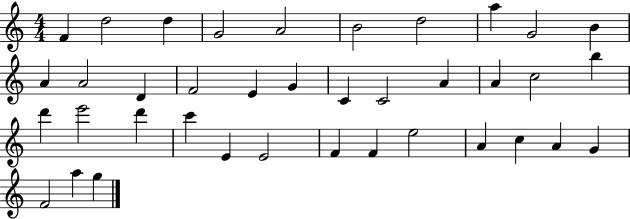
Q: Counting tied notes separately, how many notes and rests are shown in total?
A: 38